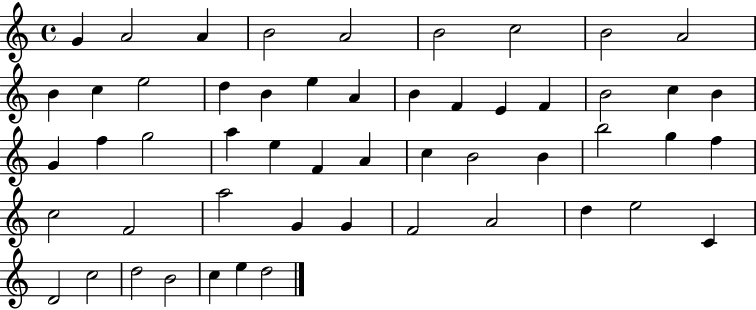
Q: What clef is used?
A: treble